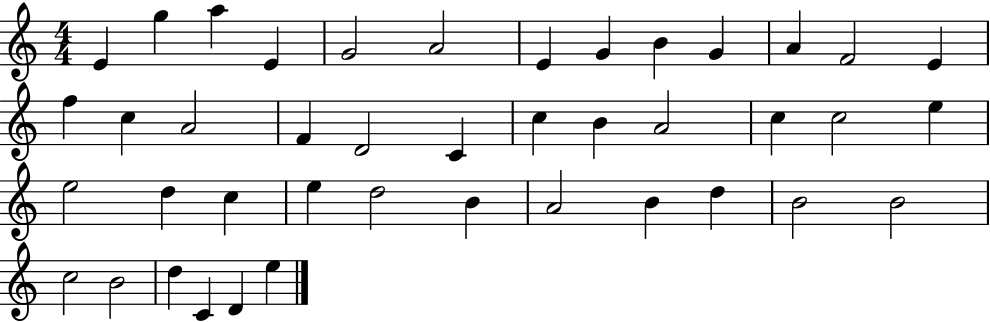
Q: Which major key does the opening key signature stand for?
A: C major